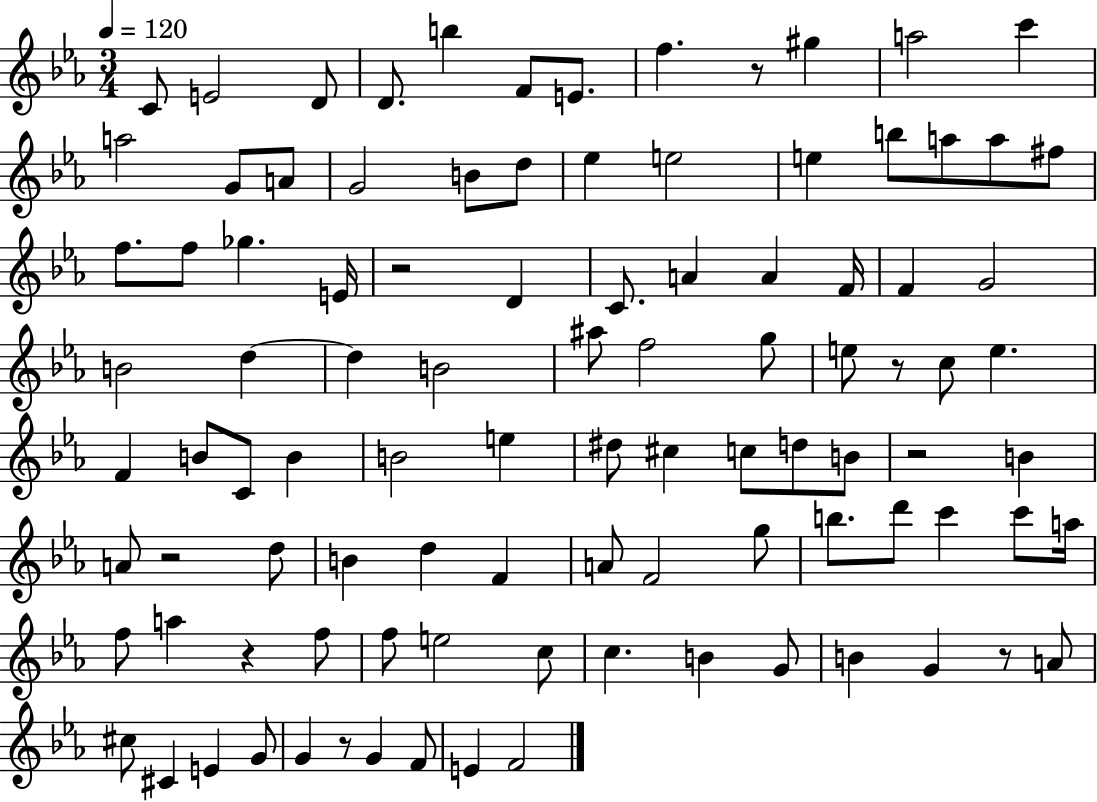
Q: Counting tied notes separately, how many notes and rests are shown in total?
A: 99